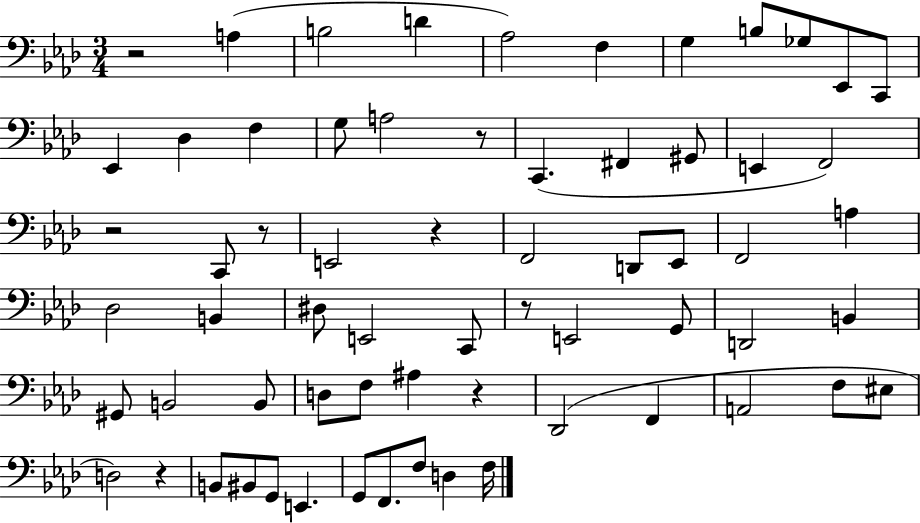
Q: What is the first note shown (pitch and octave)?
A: A3